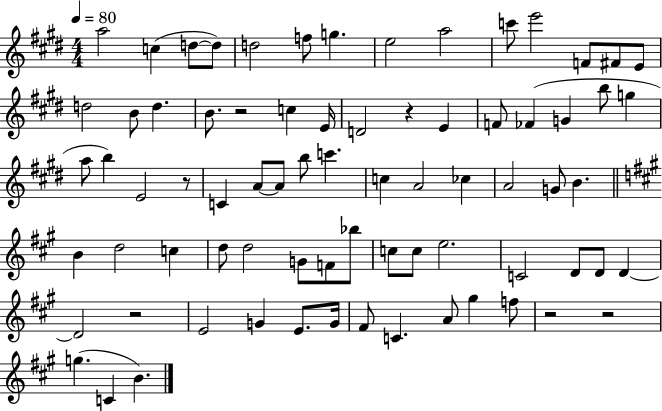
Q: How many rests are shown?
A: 6